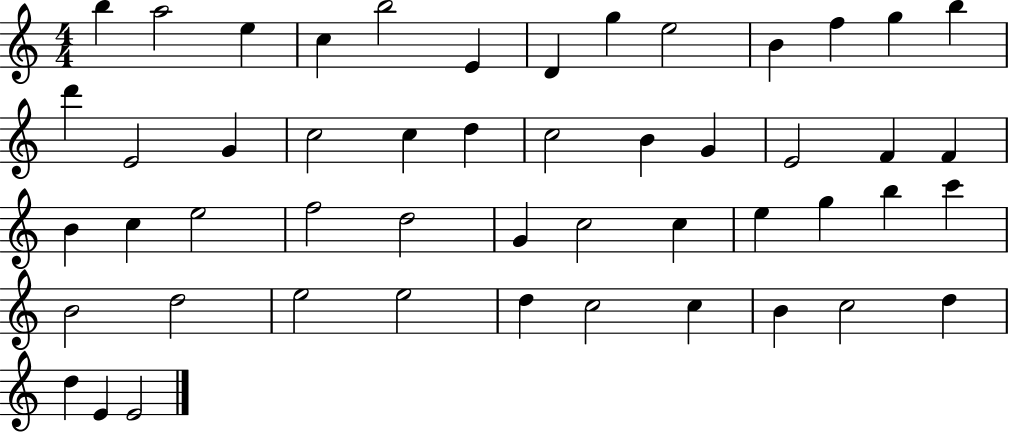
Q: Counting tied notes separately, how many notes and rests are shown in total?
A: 50